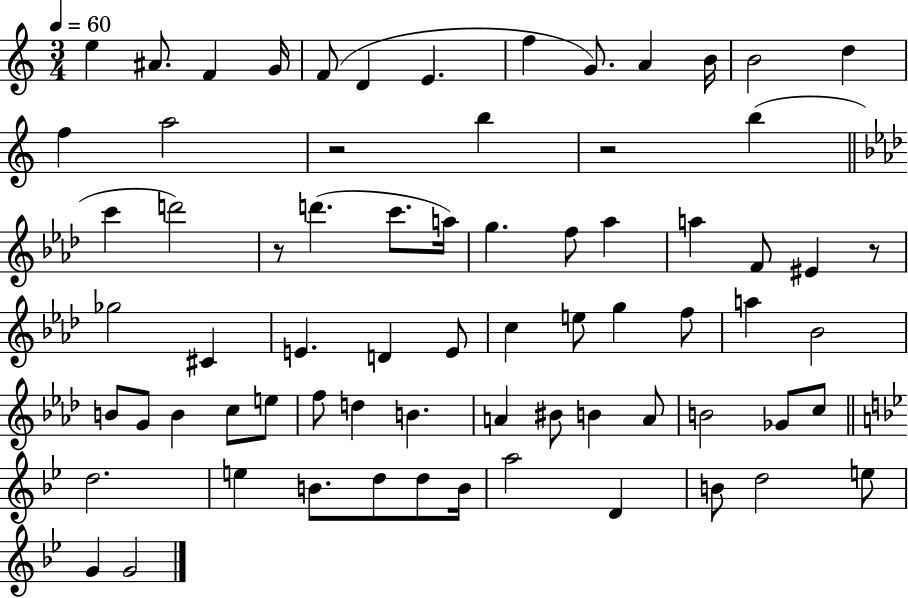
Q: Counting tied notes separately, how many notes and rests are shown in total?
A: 71